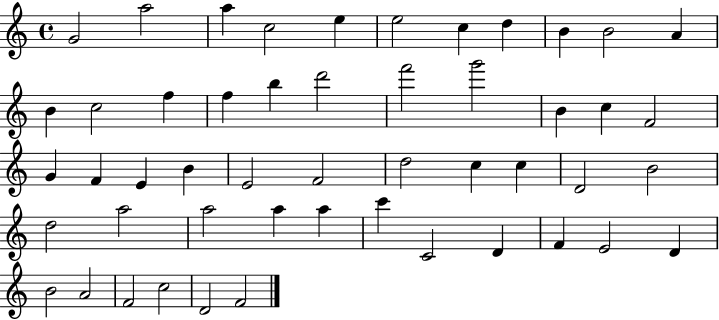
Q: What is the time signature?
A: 4/4